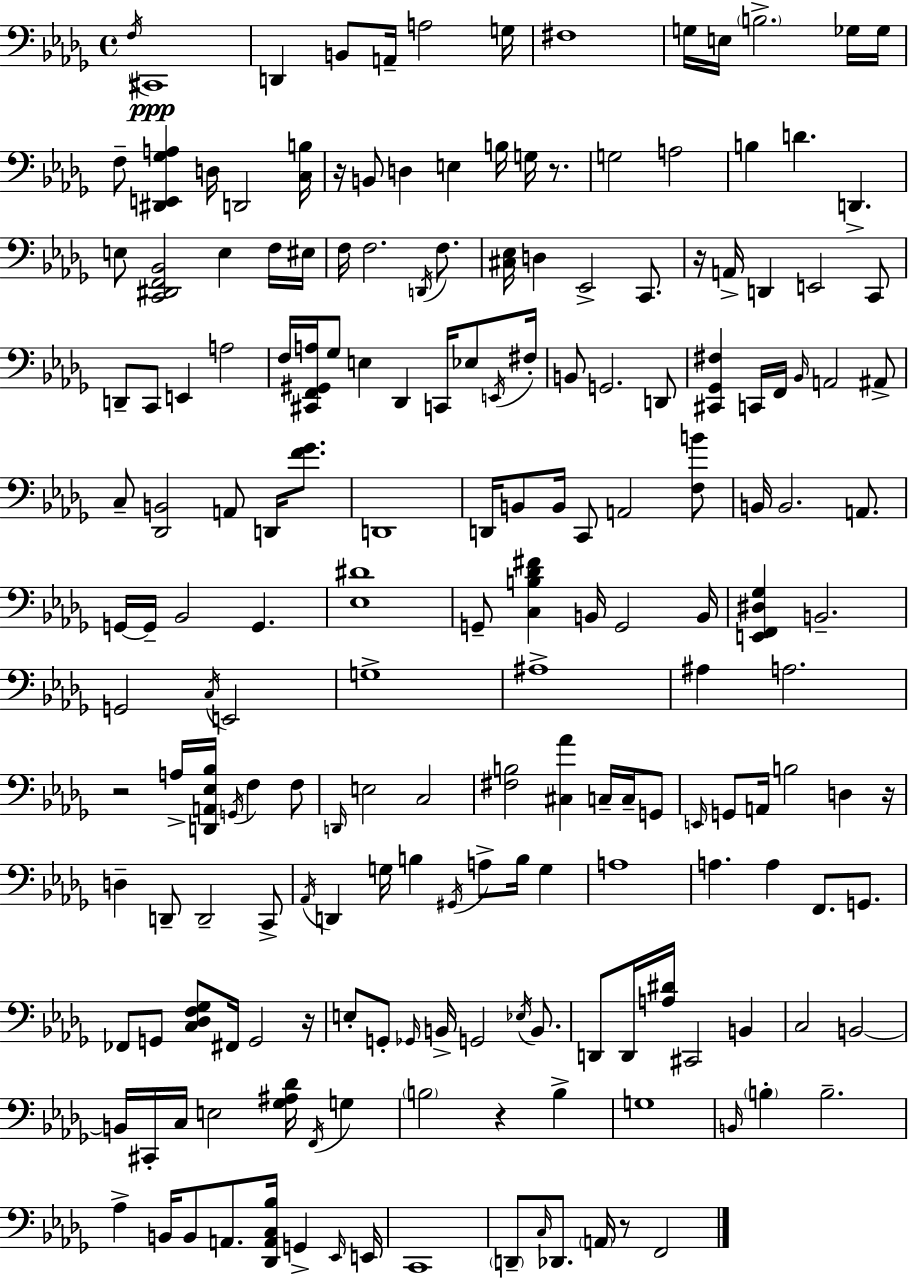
X:1
T:
M:C
L:1/8
K:Bbm clef=bass
{/F,/2} !ppp!^C,,8 | =D,,2 =B,, !tenuto!=A,,/2 =A,4 =G,/2 | ^F,8 | =G,/2 =E,/2 !accent!=B,6 _G,/2 _G,/2 |
!tenuto!F, [^D,,=E,,G,=A,]2 =D,/2 =D,,4 [C,=B,]/2 | z/2 =B,, =D,2 =E,2 =B,/2 =G,/2 z3/2 | =G,4 =A,4 | =B,2 =D3 !accent!=D,,3 |
=E, [C,,^D,,F,,B,,]4 =E,2 F,/2 ^E,/2 | F,/2 F,6 {/=D,,/2} F,3/2 | [^C,E,]/2 =D,2 !accent!E,,4 =C,,3/2 | z/2 !accent!=A,,/2 =D,,2 =E,,4 C,, |
!tenuto!=D,, C,, =E,,2 =A,4 | F,/2 [^C,,F,,^G,,=A,]/2 _G, =E,2 D,,2 =C,,/2 _E, {/=E,,/2} .^F,/2 | =B,, =G,,6 =D,, | [^C,,G,,^F,]2 =C,,/2 =F,,/2 {B,,/2} =A,,4 !accent!^A,, |
!tenuto!C, [D,,=B,,]4 =A,, =D,,/2 [FG]3/2 | =D,,8 | =D,,/2 =B,, =B,,/2 C,, =A,,4 [F,=B] | =B,,/2 =B,,6 =A,,3/2 |
=G,,/2- !tenuto!=G,,/2 B,,4 =G,,3 | [E,^D]8 | !tenuto!=G,, [C,=B,D^F]2 =B,,/2 =G,,4 =B,,/2 | [=E,,F,,^D,G,]2 !tenuto!=B,,6 |
=G,,4 {/C,/2} =E,,4 | !accent!=G,8 | !accent!^A,8 | ^A,2 =A,6 |
z4 !accent!=A,/2 [=D,,=A,,E,B,]/2 {/=G,,/2} F,2 F, | {=D,,/2} =E,4 C,4 | [^F,=B,]4 [^C,A]2 !tenuto!=C,/2 !tenuto!=C,/2 =G,, | {=E,,/2} =G,, =A,,/2 =B,4 =D,2 z/2 |
!tenuto!=D,2 !tenuto!=D,, !tenuto!=D,,4 !accent!C,, | {/A,,/2} =D,,2 =G,/2 =B,2 {/^G,,/2} !accent!=A, =B,/2 =G,2 | =A,8 | =A,3 =A,2 F,,3/2 =G,,3/2 |
_F,, =G,, [C,D,=F,_G,] ^F,,/2 =G,,4 z/2 | .=E, .=G,, {_G,,/2} !accent!=B,,/2 =G,,4 {/_E,/2} =B,,3/2 | =D,, =D,,/2 [=A,^D]/2 ^C,,4 =B,,2 | C,4 =B,,4- |
=B,,/2 .^C,,/2 =C,/2 =E,4 [G,^A,D]/2 {/F,,/2} =G,2 | =B,4 z2 !accent!=B,2 | =G,8 | {=B,,/2} .=B,2 !tenuto!=B,6 |
!accent!A,2 =B,,/2 =B,, =A,,3/2 [D,,=A,,C,_B,]/2 !accent!=G,,2 {E,,/2} =E,,/2 | C,,8 | !tenuto!=D,, {C,/2} _D,,3/2 =A,,/2 z F,,4 |]